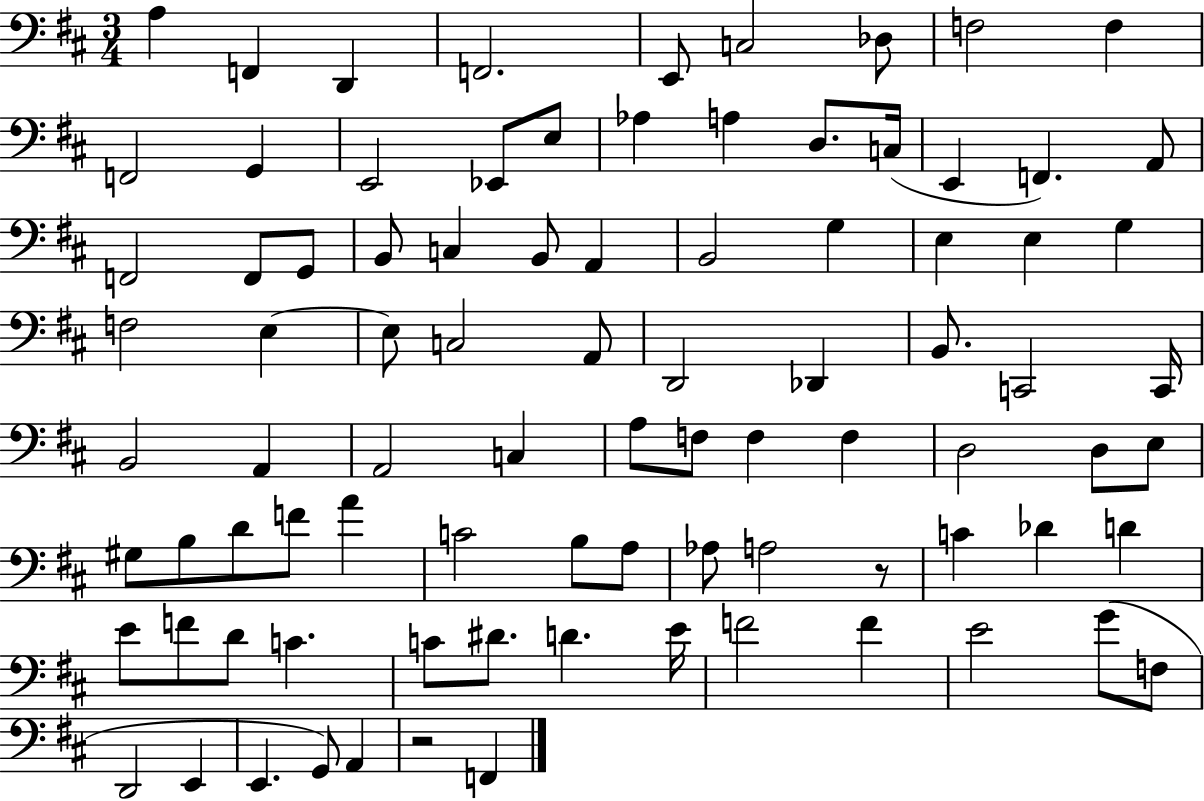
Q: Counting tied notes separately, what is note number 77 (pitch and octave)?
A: F4